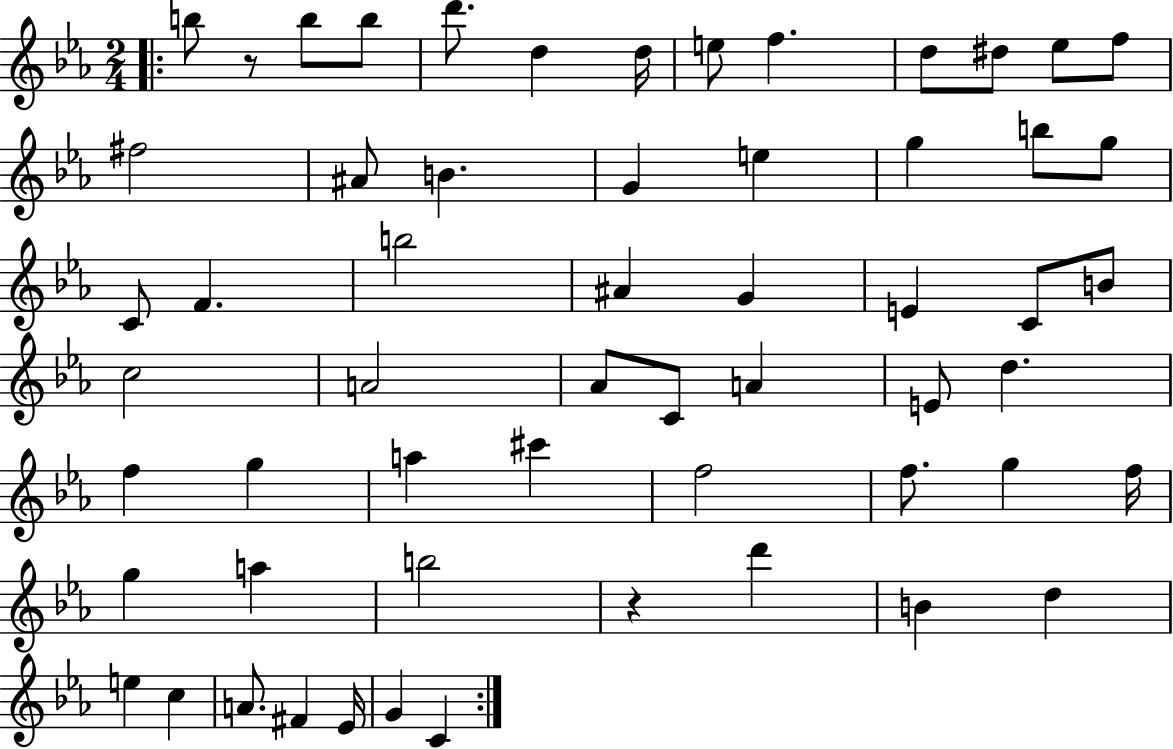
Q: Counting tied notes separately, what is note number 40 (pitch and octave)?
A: F5